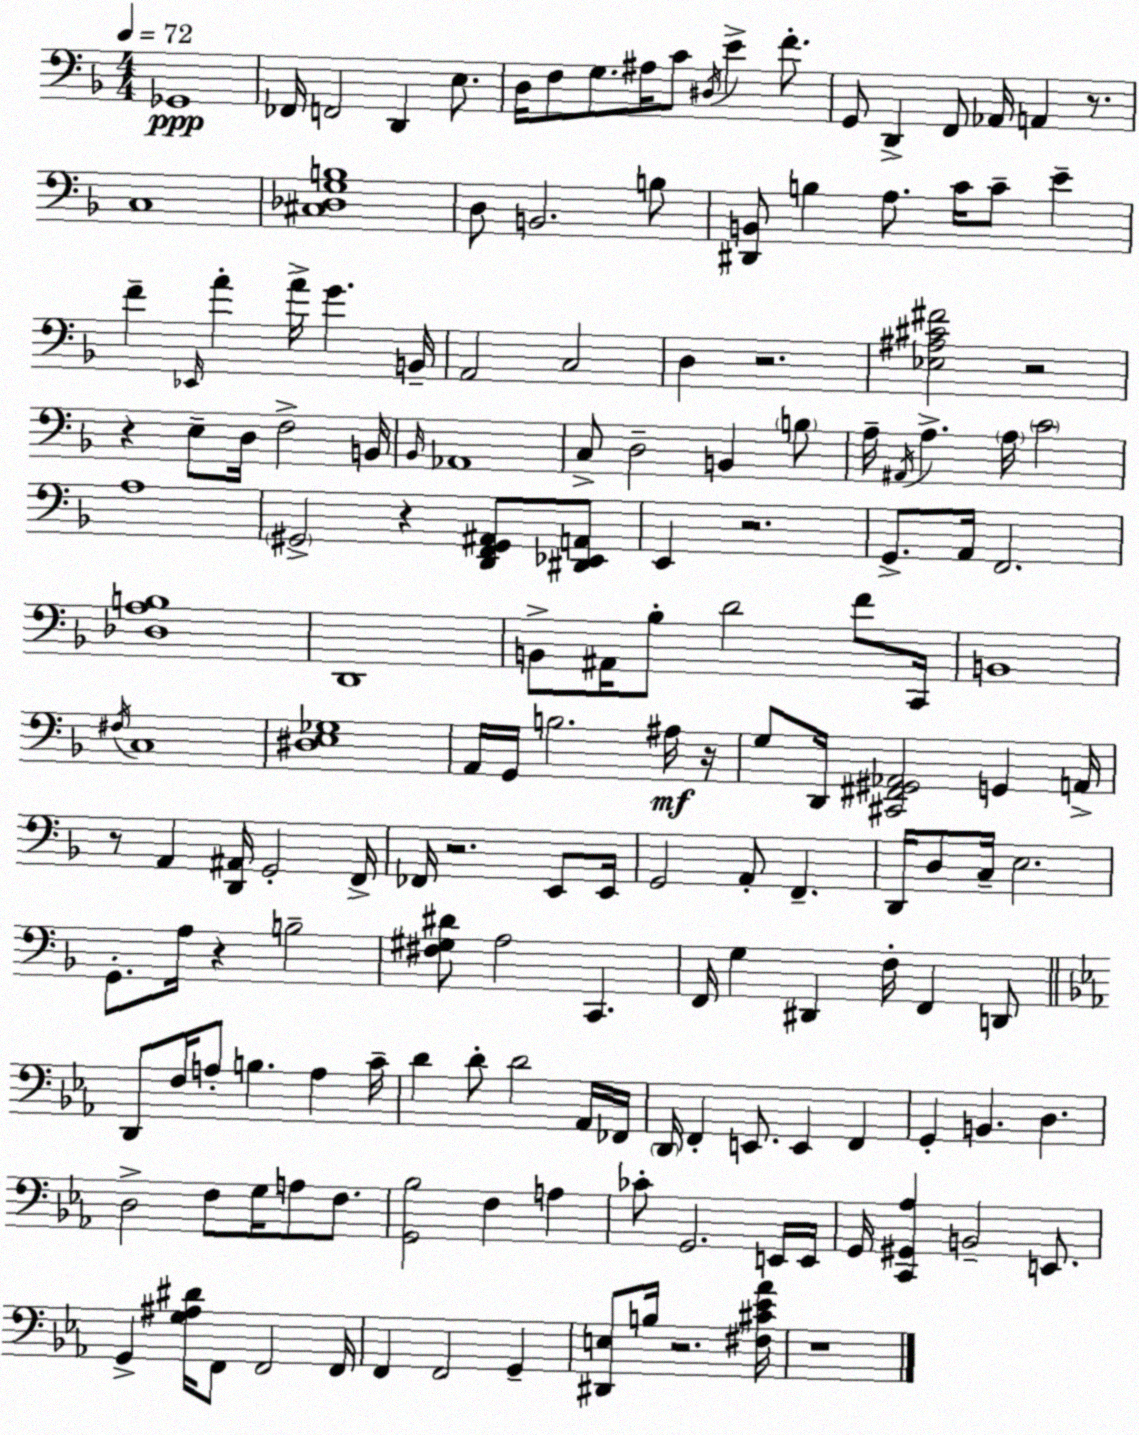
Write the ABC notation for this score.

X:1
T:
M:4/4
L:1/8
Q:1/4=72
K:F clef=bass
!ppp!_G,,8 | _F,,/2 =F,,4 D,,2 E,3/2 | D,/2 F, G,3/2 ^A,/2 C {/^D,/2} !accent!E2 .F3/2 | G,, !accent!D,,2 F,, _A,,/2 =A,,2 z3/2 |
C,8 | [^C,_D,G,=B,]8 | D, =B,,6 =B, | [^D,,=B,,] =B,2 A,3/2 C/2 !tenuto!C !tenuto!E2 |
!tenuto!F2 {_E,,/2} .A2 !accent!A/2 G3 !tenuto!=B,,/2 | A,,4 C,4 | D,2 z6 | [_E,^A,^C^F]4 z4 |
z2 !tenuto!E, D,/2 !accent!F,4 =B,,/2 | {B,,/2} _A,,8 | !accent!C, !tenuto!D,4 =B,,2 =B, | !tenuto!A,/2 {/^A,,/2} !accent!=A,3 =A,/2 C4 |
A,8 | !accent!^G,,4 z2 [D,,F,,^G,,^A,,] [^D,,_E,,=A,,] | E,,2 z6 | !accent!G,,3/2 A,,/2 F,,6 |
[_D,A,=B,]8 | D,,8 | !accent!=B,, ^A,,/2 ._B, D4 F C,,/2 | =B,,8 |
{/^F,/2} C,8 | [^D,E,_G,]8 | A,,/2 G,,/2 =B,6 !mf!^A,/2 z/2 | G, D,,/2 [^C,,^F,,^G,,_A,,]4 =G,,2 !accent!=A,,/2 |
z A,,2 [D,,^A,,]/2 .G,,4 !accent!F,,/2 | _F,,/2 z6 E,, E,,/2 | G,,4 .A,, !tenuto!F,,3 | D,,/2 D, !tenuto!C,/2 E,6 |
.G,,3/2 A,/2 z2 !tenuto!=B,4 | [^F,^G,^D] A,4 C,,3 | F,,/2 G,2 ^D,,2 .F,/2 F,,2 =D,, ||
K:Eb clef=bass
D,, F,/2 .=A, =B,3 =A,2 !tenuto!C/2 | D2 .D D4 A,,/2 _F,,/2 | D,,/2 .F,,2 =E,,3/2 =E,,2 F,,2 | .G,,2 =B,,3 D,3 |
!accent!D,4 F, G,/2 =A, F,3/2 | [G,,B,]4 F,2 =A,2 | ._C G,,6 =E,,/2 =E,,/2 | G,,/2 [C,,^G,,A,]2 !tenuto!=B,,4 =E,,3/2 |
!accent!G,,2 [G,^A,^D]/2 F,, F,,4 F,,/2 | F,,2 F,,4 !tenuto!G,,2 | [^D,,=E,] =B,/2 z6 [^F,^C_EA]/2 | z8 |]